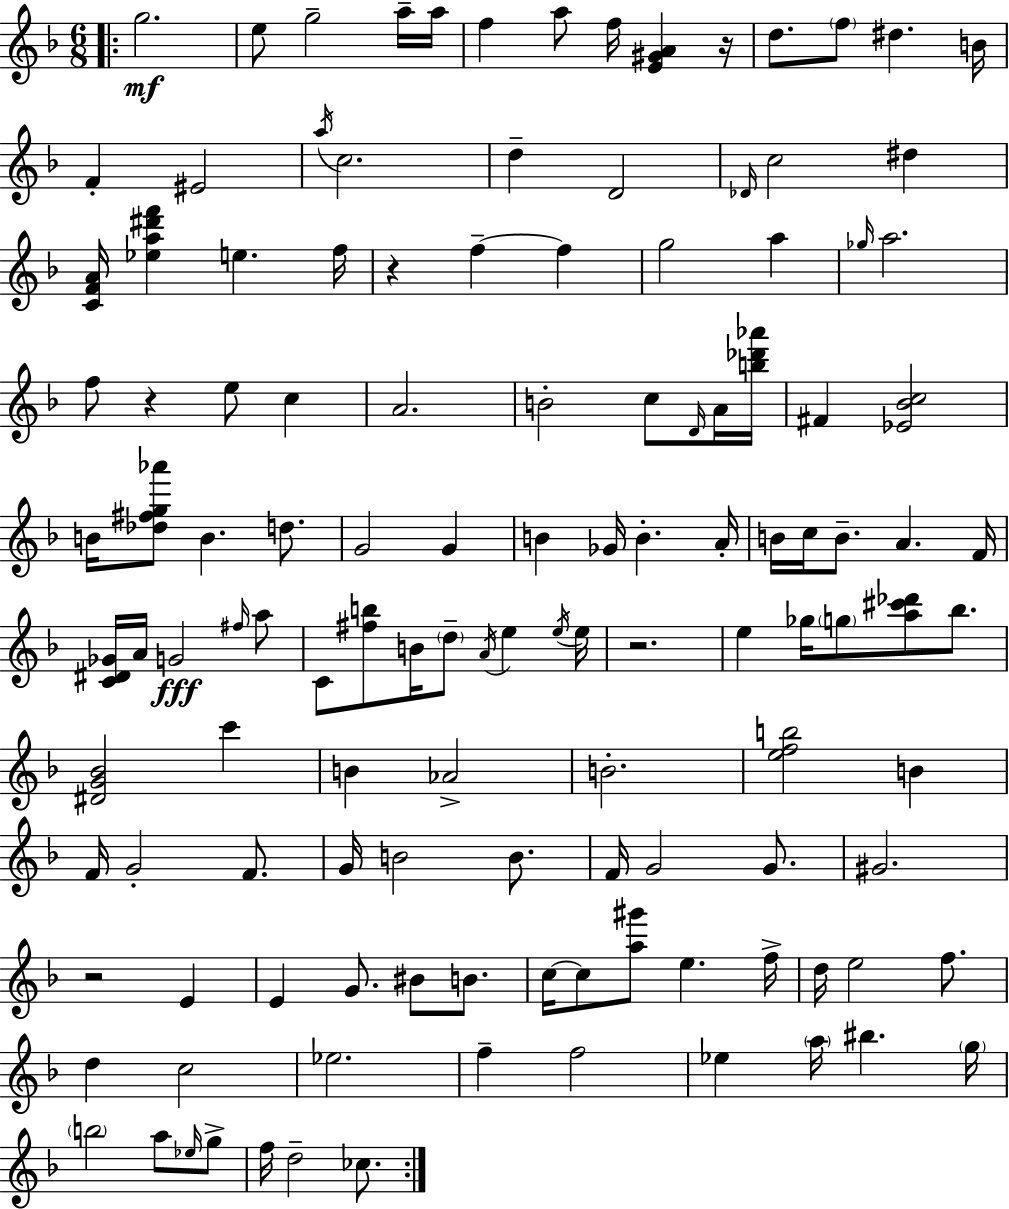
X:1
T:
M:6/8
L:1/8
K:F
|: !mf!g6 | e !tenuto!g4 !tenuto!a/2 a/2 | f2 a f/2 [E^GA]2 z/2 | d3/2 f ^d3 =B/2 |
.F2 ^E4 | {/a/2} c6 | !tenuto!d2 D4 | {_D/2} c4 ^d2 |
[CFA]/2 [_ea^d'f']2 =e3 f/2 | z2 !tenuto!f2- f2 | g4 a2 | {_g/2} a6 |
f z2 e c2 | A6 | .=B4 c {D/2} A/2 [=b_d'_a']/2 | ^F2 [_EBc]4 |
=B/2 [_d^fg_a'] =B3 =d3/2 | G4 G2 | =B2 _G/2 .=B3 .A/2 | =B/2 c/2 !tenuto!=B3/2 A3 F/2 |
[C^D_G]/2 A/2 !fff!=G4 {^f/2} a | C [^f=b] =B/2 !tenuto!d {/A/2} e2 {/e/2} e/2 | z6 | e2 _g/2 =g [a^c'_d'] b3/2 |
[^DGB]4 c'2 | =B2 !accent!_A4 | .=B6 | [ef=b]4 =B2 |
F/2 .G4 F3/2 | G/2 =B4 =B3/2 | F/2 G4 G3/2 | ^G6 |
z4 E2 | E2 G3/2 ^B =B3/2 | c/2- c [a^g'] e3 !accent!f/2 | d/2 e4 f3/2 |
d2 c4 | _e6 | !tenuto!f2 f4 | _e2 a/2 ^b3 g/2 |
=b4 a {_e/2} !accent!g | f/2 !tenuto!d4 _c3/2 :|